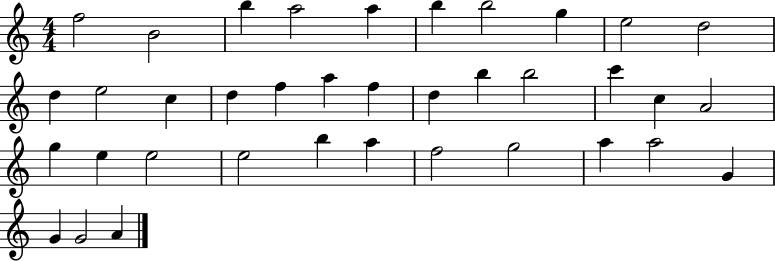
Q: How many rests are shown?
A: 0